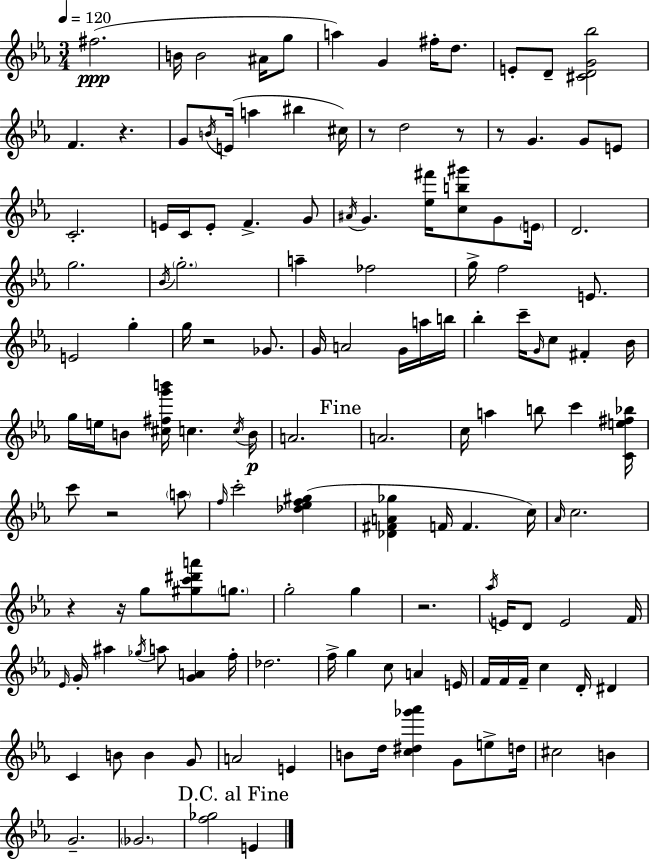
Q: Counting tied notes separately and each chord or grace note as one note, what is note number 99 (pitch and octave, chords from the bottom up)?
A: A5